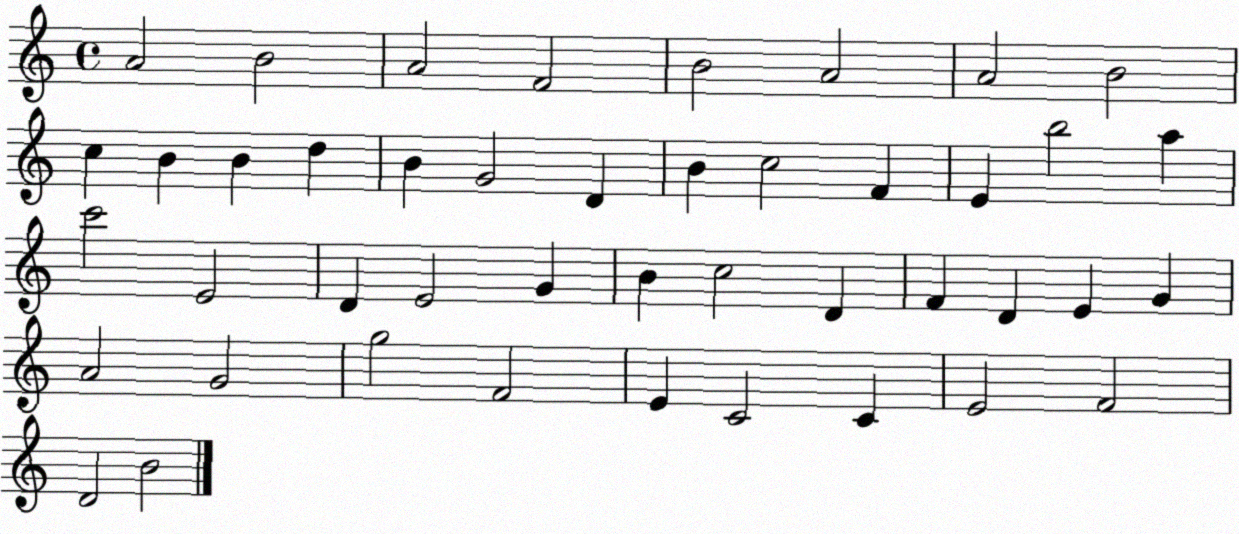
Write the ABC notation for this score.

X:1
T:
M:C
L:1/8
K:C
A4 B4 | A4 F4 | B4 A4 | A4 B4 |
c2 B2 B2 d2 | B2 G4 D2 | B2 c4 F2 | E2 b4 a2 |
c'4 E4 | D2 E4 G2 | B2 c4 D2 | F2 D2 E2 G2 |
A4 G4 | g4 F4 | E2 C4 C2 | E4 F4 |
D4 B4 |]